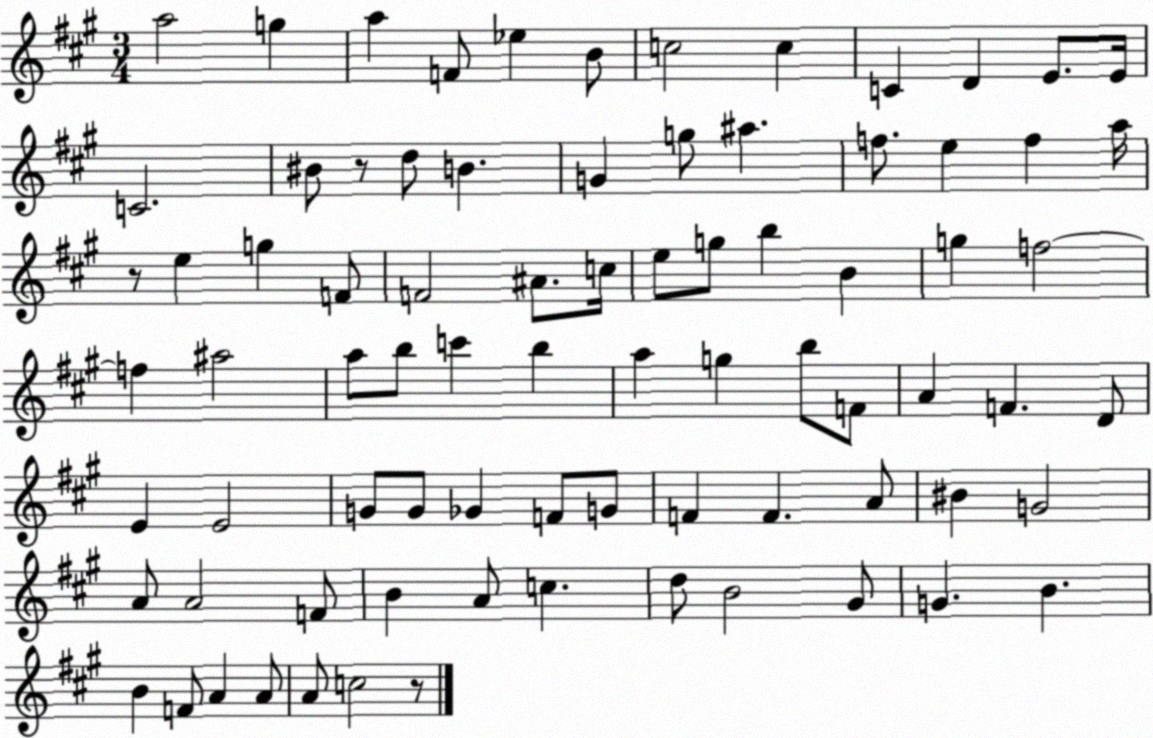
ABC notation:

X:1
T:
M:3/4
L:1/8
K:A
a4 =g2 | a2 =F _e2 B | =c4 =c2 | =C2 D2 E3/2 E/2 |
=C6 | ^B z d =B3 | =G2 =g ^a3 | =f3/2 e2 =f2 a/2 |
z e2 =g2 =F | =F4 ^A3/2 =c/2 | e =g b2 B2 | =g2 =f4- |
=f2 ^a4 | a b =c'2 b2 | a2 =g2 b =F | A2 =F3 D |
E2 E4 | =G =G _G2 =F =G | =F2 =F3 A | ^B2 =G4 |
A A4 =F | B2 A =c3 | d B4 G | =G3 B3 |
B2 =F A2 A | A =c4 z |]